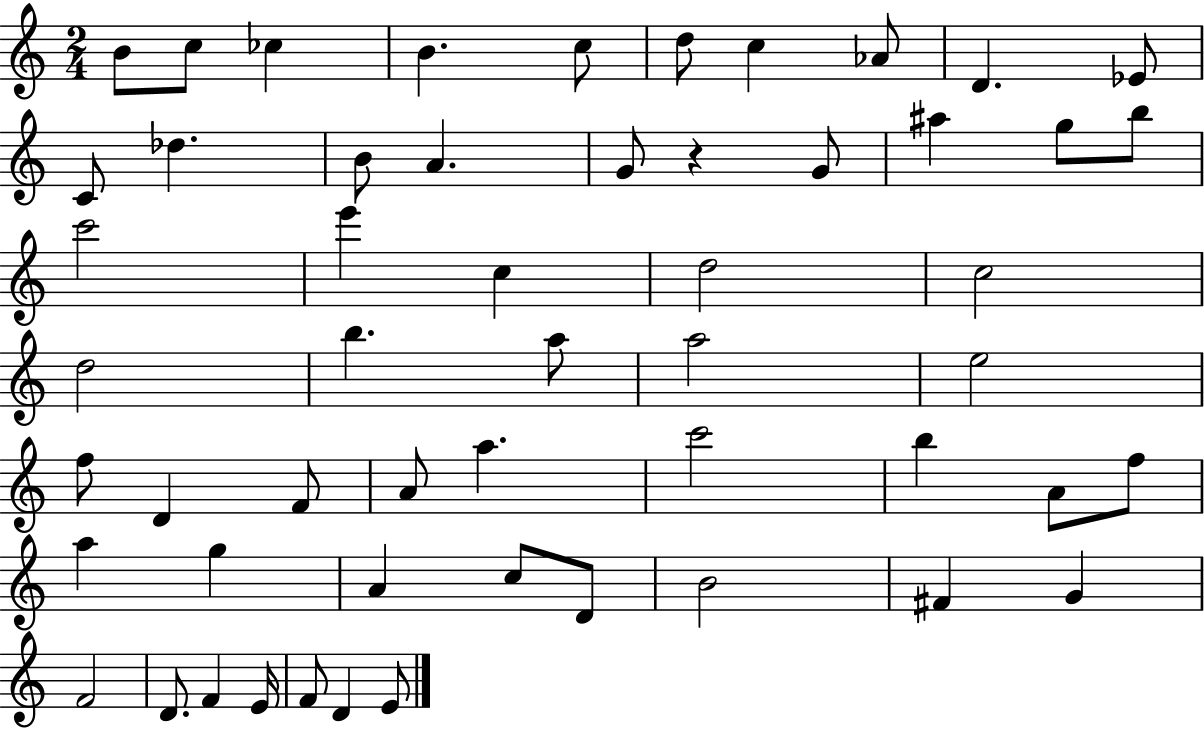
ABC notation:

X:1
T:
M:2/4
L:1/8
K:C
B c _c2 | B3 c | d c2 _A | D3 _E |
C _d3 | B A3 | G z2 G | ^a2 g b |
c'4 | e'2 c2 | d4 | c4 |
d4 | b3 a | a4 | e4 |
f D2 F | A a3 | c'4 | b2 A f |
a2 g2 | A2 c D | B4 | ^F2 G2 |
F4 | D3/2 F2 E/2 | F D2 E |]